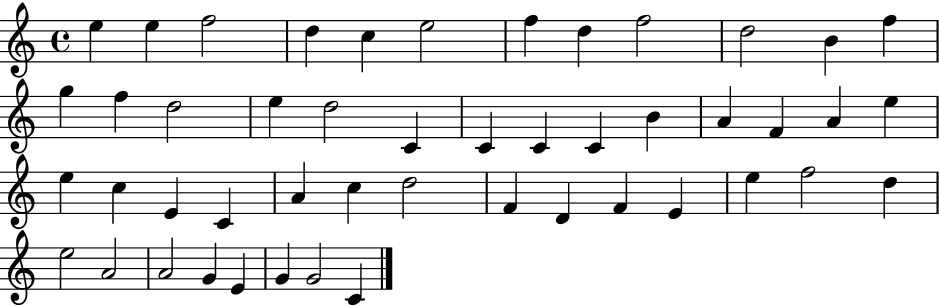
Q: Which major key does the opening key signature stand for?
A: C major